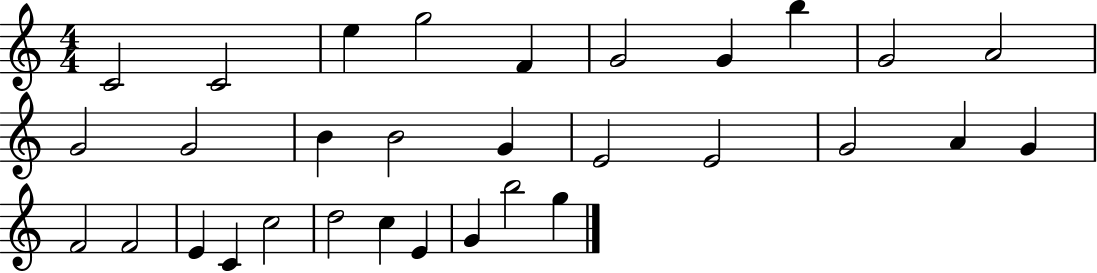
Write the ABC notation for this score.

X:1
T:
M:4/4
L:1/8
K:C
C4 C4 | e2 g4 F2 | G4 G2 b2 | G4 A4 |
G4 G4 | B2 B4 G2 | E4 E4 | G4 A2 G2 |
F4 F4 | E2 C2 c4 | d4 c2 E2 | G2 b4 g2 |]